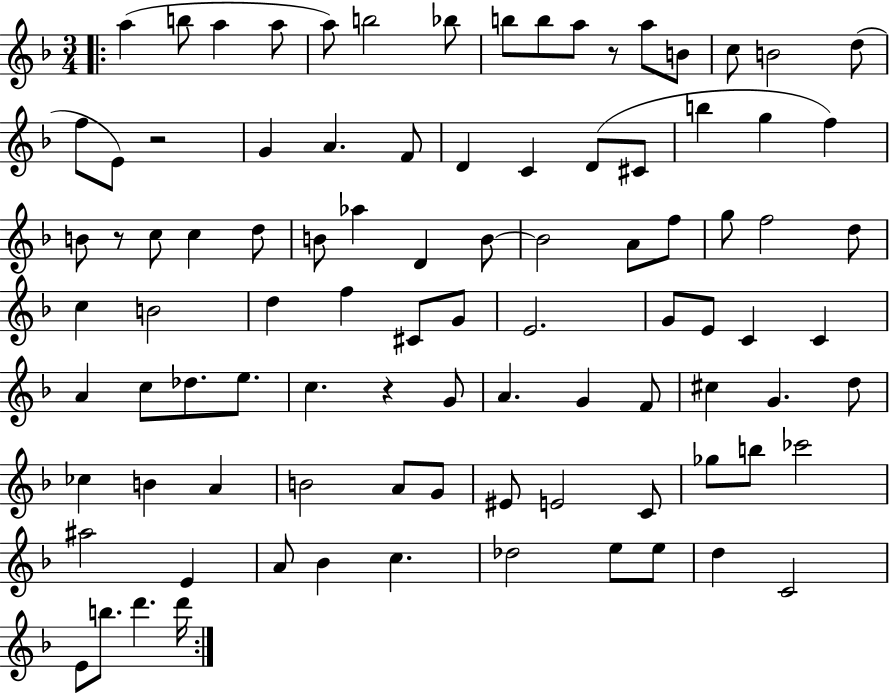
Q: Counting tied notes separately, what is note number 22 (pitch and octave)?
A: C4